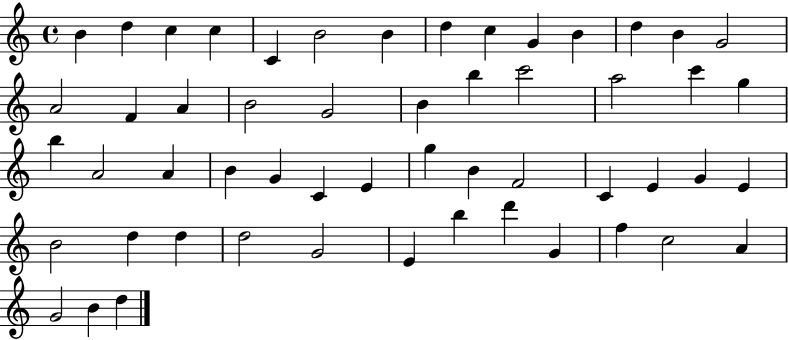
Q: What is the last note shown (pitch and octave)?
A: D5